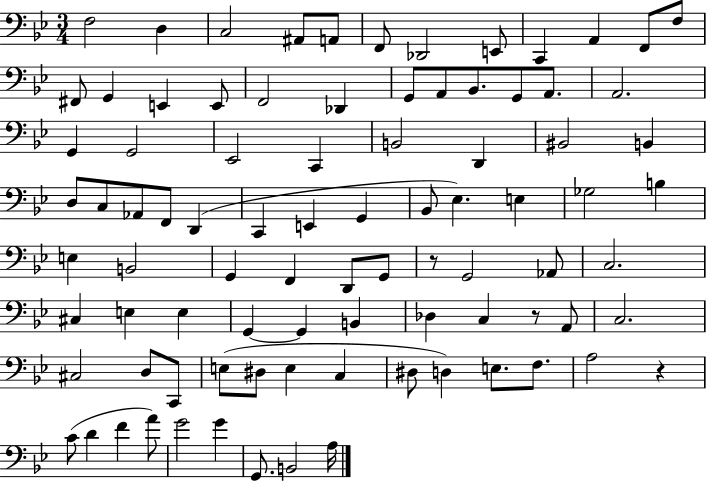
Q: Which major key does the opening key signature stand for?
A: Bb major